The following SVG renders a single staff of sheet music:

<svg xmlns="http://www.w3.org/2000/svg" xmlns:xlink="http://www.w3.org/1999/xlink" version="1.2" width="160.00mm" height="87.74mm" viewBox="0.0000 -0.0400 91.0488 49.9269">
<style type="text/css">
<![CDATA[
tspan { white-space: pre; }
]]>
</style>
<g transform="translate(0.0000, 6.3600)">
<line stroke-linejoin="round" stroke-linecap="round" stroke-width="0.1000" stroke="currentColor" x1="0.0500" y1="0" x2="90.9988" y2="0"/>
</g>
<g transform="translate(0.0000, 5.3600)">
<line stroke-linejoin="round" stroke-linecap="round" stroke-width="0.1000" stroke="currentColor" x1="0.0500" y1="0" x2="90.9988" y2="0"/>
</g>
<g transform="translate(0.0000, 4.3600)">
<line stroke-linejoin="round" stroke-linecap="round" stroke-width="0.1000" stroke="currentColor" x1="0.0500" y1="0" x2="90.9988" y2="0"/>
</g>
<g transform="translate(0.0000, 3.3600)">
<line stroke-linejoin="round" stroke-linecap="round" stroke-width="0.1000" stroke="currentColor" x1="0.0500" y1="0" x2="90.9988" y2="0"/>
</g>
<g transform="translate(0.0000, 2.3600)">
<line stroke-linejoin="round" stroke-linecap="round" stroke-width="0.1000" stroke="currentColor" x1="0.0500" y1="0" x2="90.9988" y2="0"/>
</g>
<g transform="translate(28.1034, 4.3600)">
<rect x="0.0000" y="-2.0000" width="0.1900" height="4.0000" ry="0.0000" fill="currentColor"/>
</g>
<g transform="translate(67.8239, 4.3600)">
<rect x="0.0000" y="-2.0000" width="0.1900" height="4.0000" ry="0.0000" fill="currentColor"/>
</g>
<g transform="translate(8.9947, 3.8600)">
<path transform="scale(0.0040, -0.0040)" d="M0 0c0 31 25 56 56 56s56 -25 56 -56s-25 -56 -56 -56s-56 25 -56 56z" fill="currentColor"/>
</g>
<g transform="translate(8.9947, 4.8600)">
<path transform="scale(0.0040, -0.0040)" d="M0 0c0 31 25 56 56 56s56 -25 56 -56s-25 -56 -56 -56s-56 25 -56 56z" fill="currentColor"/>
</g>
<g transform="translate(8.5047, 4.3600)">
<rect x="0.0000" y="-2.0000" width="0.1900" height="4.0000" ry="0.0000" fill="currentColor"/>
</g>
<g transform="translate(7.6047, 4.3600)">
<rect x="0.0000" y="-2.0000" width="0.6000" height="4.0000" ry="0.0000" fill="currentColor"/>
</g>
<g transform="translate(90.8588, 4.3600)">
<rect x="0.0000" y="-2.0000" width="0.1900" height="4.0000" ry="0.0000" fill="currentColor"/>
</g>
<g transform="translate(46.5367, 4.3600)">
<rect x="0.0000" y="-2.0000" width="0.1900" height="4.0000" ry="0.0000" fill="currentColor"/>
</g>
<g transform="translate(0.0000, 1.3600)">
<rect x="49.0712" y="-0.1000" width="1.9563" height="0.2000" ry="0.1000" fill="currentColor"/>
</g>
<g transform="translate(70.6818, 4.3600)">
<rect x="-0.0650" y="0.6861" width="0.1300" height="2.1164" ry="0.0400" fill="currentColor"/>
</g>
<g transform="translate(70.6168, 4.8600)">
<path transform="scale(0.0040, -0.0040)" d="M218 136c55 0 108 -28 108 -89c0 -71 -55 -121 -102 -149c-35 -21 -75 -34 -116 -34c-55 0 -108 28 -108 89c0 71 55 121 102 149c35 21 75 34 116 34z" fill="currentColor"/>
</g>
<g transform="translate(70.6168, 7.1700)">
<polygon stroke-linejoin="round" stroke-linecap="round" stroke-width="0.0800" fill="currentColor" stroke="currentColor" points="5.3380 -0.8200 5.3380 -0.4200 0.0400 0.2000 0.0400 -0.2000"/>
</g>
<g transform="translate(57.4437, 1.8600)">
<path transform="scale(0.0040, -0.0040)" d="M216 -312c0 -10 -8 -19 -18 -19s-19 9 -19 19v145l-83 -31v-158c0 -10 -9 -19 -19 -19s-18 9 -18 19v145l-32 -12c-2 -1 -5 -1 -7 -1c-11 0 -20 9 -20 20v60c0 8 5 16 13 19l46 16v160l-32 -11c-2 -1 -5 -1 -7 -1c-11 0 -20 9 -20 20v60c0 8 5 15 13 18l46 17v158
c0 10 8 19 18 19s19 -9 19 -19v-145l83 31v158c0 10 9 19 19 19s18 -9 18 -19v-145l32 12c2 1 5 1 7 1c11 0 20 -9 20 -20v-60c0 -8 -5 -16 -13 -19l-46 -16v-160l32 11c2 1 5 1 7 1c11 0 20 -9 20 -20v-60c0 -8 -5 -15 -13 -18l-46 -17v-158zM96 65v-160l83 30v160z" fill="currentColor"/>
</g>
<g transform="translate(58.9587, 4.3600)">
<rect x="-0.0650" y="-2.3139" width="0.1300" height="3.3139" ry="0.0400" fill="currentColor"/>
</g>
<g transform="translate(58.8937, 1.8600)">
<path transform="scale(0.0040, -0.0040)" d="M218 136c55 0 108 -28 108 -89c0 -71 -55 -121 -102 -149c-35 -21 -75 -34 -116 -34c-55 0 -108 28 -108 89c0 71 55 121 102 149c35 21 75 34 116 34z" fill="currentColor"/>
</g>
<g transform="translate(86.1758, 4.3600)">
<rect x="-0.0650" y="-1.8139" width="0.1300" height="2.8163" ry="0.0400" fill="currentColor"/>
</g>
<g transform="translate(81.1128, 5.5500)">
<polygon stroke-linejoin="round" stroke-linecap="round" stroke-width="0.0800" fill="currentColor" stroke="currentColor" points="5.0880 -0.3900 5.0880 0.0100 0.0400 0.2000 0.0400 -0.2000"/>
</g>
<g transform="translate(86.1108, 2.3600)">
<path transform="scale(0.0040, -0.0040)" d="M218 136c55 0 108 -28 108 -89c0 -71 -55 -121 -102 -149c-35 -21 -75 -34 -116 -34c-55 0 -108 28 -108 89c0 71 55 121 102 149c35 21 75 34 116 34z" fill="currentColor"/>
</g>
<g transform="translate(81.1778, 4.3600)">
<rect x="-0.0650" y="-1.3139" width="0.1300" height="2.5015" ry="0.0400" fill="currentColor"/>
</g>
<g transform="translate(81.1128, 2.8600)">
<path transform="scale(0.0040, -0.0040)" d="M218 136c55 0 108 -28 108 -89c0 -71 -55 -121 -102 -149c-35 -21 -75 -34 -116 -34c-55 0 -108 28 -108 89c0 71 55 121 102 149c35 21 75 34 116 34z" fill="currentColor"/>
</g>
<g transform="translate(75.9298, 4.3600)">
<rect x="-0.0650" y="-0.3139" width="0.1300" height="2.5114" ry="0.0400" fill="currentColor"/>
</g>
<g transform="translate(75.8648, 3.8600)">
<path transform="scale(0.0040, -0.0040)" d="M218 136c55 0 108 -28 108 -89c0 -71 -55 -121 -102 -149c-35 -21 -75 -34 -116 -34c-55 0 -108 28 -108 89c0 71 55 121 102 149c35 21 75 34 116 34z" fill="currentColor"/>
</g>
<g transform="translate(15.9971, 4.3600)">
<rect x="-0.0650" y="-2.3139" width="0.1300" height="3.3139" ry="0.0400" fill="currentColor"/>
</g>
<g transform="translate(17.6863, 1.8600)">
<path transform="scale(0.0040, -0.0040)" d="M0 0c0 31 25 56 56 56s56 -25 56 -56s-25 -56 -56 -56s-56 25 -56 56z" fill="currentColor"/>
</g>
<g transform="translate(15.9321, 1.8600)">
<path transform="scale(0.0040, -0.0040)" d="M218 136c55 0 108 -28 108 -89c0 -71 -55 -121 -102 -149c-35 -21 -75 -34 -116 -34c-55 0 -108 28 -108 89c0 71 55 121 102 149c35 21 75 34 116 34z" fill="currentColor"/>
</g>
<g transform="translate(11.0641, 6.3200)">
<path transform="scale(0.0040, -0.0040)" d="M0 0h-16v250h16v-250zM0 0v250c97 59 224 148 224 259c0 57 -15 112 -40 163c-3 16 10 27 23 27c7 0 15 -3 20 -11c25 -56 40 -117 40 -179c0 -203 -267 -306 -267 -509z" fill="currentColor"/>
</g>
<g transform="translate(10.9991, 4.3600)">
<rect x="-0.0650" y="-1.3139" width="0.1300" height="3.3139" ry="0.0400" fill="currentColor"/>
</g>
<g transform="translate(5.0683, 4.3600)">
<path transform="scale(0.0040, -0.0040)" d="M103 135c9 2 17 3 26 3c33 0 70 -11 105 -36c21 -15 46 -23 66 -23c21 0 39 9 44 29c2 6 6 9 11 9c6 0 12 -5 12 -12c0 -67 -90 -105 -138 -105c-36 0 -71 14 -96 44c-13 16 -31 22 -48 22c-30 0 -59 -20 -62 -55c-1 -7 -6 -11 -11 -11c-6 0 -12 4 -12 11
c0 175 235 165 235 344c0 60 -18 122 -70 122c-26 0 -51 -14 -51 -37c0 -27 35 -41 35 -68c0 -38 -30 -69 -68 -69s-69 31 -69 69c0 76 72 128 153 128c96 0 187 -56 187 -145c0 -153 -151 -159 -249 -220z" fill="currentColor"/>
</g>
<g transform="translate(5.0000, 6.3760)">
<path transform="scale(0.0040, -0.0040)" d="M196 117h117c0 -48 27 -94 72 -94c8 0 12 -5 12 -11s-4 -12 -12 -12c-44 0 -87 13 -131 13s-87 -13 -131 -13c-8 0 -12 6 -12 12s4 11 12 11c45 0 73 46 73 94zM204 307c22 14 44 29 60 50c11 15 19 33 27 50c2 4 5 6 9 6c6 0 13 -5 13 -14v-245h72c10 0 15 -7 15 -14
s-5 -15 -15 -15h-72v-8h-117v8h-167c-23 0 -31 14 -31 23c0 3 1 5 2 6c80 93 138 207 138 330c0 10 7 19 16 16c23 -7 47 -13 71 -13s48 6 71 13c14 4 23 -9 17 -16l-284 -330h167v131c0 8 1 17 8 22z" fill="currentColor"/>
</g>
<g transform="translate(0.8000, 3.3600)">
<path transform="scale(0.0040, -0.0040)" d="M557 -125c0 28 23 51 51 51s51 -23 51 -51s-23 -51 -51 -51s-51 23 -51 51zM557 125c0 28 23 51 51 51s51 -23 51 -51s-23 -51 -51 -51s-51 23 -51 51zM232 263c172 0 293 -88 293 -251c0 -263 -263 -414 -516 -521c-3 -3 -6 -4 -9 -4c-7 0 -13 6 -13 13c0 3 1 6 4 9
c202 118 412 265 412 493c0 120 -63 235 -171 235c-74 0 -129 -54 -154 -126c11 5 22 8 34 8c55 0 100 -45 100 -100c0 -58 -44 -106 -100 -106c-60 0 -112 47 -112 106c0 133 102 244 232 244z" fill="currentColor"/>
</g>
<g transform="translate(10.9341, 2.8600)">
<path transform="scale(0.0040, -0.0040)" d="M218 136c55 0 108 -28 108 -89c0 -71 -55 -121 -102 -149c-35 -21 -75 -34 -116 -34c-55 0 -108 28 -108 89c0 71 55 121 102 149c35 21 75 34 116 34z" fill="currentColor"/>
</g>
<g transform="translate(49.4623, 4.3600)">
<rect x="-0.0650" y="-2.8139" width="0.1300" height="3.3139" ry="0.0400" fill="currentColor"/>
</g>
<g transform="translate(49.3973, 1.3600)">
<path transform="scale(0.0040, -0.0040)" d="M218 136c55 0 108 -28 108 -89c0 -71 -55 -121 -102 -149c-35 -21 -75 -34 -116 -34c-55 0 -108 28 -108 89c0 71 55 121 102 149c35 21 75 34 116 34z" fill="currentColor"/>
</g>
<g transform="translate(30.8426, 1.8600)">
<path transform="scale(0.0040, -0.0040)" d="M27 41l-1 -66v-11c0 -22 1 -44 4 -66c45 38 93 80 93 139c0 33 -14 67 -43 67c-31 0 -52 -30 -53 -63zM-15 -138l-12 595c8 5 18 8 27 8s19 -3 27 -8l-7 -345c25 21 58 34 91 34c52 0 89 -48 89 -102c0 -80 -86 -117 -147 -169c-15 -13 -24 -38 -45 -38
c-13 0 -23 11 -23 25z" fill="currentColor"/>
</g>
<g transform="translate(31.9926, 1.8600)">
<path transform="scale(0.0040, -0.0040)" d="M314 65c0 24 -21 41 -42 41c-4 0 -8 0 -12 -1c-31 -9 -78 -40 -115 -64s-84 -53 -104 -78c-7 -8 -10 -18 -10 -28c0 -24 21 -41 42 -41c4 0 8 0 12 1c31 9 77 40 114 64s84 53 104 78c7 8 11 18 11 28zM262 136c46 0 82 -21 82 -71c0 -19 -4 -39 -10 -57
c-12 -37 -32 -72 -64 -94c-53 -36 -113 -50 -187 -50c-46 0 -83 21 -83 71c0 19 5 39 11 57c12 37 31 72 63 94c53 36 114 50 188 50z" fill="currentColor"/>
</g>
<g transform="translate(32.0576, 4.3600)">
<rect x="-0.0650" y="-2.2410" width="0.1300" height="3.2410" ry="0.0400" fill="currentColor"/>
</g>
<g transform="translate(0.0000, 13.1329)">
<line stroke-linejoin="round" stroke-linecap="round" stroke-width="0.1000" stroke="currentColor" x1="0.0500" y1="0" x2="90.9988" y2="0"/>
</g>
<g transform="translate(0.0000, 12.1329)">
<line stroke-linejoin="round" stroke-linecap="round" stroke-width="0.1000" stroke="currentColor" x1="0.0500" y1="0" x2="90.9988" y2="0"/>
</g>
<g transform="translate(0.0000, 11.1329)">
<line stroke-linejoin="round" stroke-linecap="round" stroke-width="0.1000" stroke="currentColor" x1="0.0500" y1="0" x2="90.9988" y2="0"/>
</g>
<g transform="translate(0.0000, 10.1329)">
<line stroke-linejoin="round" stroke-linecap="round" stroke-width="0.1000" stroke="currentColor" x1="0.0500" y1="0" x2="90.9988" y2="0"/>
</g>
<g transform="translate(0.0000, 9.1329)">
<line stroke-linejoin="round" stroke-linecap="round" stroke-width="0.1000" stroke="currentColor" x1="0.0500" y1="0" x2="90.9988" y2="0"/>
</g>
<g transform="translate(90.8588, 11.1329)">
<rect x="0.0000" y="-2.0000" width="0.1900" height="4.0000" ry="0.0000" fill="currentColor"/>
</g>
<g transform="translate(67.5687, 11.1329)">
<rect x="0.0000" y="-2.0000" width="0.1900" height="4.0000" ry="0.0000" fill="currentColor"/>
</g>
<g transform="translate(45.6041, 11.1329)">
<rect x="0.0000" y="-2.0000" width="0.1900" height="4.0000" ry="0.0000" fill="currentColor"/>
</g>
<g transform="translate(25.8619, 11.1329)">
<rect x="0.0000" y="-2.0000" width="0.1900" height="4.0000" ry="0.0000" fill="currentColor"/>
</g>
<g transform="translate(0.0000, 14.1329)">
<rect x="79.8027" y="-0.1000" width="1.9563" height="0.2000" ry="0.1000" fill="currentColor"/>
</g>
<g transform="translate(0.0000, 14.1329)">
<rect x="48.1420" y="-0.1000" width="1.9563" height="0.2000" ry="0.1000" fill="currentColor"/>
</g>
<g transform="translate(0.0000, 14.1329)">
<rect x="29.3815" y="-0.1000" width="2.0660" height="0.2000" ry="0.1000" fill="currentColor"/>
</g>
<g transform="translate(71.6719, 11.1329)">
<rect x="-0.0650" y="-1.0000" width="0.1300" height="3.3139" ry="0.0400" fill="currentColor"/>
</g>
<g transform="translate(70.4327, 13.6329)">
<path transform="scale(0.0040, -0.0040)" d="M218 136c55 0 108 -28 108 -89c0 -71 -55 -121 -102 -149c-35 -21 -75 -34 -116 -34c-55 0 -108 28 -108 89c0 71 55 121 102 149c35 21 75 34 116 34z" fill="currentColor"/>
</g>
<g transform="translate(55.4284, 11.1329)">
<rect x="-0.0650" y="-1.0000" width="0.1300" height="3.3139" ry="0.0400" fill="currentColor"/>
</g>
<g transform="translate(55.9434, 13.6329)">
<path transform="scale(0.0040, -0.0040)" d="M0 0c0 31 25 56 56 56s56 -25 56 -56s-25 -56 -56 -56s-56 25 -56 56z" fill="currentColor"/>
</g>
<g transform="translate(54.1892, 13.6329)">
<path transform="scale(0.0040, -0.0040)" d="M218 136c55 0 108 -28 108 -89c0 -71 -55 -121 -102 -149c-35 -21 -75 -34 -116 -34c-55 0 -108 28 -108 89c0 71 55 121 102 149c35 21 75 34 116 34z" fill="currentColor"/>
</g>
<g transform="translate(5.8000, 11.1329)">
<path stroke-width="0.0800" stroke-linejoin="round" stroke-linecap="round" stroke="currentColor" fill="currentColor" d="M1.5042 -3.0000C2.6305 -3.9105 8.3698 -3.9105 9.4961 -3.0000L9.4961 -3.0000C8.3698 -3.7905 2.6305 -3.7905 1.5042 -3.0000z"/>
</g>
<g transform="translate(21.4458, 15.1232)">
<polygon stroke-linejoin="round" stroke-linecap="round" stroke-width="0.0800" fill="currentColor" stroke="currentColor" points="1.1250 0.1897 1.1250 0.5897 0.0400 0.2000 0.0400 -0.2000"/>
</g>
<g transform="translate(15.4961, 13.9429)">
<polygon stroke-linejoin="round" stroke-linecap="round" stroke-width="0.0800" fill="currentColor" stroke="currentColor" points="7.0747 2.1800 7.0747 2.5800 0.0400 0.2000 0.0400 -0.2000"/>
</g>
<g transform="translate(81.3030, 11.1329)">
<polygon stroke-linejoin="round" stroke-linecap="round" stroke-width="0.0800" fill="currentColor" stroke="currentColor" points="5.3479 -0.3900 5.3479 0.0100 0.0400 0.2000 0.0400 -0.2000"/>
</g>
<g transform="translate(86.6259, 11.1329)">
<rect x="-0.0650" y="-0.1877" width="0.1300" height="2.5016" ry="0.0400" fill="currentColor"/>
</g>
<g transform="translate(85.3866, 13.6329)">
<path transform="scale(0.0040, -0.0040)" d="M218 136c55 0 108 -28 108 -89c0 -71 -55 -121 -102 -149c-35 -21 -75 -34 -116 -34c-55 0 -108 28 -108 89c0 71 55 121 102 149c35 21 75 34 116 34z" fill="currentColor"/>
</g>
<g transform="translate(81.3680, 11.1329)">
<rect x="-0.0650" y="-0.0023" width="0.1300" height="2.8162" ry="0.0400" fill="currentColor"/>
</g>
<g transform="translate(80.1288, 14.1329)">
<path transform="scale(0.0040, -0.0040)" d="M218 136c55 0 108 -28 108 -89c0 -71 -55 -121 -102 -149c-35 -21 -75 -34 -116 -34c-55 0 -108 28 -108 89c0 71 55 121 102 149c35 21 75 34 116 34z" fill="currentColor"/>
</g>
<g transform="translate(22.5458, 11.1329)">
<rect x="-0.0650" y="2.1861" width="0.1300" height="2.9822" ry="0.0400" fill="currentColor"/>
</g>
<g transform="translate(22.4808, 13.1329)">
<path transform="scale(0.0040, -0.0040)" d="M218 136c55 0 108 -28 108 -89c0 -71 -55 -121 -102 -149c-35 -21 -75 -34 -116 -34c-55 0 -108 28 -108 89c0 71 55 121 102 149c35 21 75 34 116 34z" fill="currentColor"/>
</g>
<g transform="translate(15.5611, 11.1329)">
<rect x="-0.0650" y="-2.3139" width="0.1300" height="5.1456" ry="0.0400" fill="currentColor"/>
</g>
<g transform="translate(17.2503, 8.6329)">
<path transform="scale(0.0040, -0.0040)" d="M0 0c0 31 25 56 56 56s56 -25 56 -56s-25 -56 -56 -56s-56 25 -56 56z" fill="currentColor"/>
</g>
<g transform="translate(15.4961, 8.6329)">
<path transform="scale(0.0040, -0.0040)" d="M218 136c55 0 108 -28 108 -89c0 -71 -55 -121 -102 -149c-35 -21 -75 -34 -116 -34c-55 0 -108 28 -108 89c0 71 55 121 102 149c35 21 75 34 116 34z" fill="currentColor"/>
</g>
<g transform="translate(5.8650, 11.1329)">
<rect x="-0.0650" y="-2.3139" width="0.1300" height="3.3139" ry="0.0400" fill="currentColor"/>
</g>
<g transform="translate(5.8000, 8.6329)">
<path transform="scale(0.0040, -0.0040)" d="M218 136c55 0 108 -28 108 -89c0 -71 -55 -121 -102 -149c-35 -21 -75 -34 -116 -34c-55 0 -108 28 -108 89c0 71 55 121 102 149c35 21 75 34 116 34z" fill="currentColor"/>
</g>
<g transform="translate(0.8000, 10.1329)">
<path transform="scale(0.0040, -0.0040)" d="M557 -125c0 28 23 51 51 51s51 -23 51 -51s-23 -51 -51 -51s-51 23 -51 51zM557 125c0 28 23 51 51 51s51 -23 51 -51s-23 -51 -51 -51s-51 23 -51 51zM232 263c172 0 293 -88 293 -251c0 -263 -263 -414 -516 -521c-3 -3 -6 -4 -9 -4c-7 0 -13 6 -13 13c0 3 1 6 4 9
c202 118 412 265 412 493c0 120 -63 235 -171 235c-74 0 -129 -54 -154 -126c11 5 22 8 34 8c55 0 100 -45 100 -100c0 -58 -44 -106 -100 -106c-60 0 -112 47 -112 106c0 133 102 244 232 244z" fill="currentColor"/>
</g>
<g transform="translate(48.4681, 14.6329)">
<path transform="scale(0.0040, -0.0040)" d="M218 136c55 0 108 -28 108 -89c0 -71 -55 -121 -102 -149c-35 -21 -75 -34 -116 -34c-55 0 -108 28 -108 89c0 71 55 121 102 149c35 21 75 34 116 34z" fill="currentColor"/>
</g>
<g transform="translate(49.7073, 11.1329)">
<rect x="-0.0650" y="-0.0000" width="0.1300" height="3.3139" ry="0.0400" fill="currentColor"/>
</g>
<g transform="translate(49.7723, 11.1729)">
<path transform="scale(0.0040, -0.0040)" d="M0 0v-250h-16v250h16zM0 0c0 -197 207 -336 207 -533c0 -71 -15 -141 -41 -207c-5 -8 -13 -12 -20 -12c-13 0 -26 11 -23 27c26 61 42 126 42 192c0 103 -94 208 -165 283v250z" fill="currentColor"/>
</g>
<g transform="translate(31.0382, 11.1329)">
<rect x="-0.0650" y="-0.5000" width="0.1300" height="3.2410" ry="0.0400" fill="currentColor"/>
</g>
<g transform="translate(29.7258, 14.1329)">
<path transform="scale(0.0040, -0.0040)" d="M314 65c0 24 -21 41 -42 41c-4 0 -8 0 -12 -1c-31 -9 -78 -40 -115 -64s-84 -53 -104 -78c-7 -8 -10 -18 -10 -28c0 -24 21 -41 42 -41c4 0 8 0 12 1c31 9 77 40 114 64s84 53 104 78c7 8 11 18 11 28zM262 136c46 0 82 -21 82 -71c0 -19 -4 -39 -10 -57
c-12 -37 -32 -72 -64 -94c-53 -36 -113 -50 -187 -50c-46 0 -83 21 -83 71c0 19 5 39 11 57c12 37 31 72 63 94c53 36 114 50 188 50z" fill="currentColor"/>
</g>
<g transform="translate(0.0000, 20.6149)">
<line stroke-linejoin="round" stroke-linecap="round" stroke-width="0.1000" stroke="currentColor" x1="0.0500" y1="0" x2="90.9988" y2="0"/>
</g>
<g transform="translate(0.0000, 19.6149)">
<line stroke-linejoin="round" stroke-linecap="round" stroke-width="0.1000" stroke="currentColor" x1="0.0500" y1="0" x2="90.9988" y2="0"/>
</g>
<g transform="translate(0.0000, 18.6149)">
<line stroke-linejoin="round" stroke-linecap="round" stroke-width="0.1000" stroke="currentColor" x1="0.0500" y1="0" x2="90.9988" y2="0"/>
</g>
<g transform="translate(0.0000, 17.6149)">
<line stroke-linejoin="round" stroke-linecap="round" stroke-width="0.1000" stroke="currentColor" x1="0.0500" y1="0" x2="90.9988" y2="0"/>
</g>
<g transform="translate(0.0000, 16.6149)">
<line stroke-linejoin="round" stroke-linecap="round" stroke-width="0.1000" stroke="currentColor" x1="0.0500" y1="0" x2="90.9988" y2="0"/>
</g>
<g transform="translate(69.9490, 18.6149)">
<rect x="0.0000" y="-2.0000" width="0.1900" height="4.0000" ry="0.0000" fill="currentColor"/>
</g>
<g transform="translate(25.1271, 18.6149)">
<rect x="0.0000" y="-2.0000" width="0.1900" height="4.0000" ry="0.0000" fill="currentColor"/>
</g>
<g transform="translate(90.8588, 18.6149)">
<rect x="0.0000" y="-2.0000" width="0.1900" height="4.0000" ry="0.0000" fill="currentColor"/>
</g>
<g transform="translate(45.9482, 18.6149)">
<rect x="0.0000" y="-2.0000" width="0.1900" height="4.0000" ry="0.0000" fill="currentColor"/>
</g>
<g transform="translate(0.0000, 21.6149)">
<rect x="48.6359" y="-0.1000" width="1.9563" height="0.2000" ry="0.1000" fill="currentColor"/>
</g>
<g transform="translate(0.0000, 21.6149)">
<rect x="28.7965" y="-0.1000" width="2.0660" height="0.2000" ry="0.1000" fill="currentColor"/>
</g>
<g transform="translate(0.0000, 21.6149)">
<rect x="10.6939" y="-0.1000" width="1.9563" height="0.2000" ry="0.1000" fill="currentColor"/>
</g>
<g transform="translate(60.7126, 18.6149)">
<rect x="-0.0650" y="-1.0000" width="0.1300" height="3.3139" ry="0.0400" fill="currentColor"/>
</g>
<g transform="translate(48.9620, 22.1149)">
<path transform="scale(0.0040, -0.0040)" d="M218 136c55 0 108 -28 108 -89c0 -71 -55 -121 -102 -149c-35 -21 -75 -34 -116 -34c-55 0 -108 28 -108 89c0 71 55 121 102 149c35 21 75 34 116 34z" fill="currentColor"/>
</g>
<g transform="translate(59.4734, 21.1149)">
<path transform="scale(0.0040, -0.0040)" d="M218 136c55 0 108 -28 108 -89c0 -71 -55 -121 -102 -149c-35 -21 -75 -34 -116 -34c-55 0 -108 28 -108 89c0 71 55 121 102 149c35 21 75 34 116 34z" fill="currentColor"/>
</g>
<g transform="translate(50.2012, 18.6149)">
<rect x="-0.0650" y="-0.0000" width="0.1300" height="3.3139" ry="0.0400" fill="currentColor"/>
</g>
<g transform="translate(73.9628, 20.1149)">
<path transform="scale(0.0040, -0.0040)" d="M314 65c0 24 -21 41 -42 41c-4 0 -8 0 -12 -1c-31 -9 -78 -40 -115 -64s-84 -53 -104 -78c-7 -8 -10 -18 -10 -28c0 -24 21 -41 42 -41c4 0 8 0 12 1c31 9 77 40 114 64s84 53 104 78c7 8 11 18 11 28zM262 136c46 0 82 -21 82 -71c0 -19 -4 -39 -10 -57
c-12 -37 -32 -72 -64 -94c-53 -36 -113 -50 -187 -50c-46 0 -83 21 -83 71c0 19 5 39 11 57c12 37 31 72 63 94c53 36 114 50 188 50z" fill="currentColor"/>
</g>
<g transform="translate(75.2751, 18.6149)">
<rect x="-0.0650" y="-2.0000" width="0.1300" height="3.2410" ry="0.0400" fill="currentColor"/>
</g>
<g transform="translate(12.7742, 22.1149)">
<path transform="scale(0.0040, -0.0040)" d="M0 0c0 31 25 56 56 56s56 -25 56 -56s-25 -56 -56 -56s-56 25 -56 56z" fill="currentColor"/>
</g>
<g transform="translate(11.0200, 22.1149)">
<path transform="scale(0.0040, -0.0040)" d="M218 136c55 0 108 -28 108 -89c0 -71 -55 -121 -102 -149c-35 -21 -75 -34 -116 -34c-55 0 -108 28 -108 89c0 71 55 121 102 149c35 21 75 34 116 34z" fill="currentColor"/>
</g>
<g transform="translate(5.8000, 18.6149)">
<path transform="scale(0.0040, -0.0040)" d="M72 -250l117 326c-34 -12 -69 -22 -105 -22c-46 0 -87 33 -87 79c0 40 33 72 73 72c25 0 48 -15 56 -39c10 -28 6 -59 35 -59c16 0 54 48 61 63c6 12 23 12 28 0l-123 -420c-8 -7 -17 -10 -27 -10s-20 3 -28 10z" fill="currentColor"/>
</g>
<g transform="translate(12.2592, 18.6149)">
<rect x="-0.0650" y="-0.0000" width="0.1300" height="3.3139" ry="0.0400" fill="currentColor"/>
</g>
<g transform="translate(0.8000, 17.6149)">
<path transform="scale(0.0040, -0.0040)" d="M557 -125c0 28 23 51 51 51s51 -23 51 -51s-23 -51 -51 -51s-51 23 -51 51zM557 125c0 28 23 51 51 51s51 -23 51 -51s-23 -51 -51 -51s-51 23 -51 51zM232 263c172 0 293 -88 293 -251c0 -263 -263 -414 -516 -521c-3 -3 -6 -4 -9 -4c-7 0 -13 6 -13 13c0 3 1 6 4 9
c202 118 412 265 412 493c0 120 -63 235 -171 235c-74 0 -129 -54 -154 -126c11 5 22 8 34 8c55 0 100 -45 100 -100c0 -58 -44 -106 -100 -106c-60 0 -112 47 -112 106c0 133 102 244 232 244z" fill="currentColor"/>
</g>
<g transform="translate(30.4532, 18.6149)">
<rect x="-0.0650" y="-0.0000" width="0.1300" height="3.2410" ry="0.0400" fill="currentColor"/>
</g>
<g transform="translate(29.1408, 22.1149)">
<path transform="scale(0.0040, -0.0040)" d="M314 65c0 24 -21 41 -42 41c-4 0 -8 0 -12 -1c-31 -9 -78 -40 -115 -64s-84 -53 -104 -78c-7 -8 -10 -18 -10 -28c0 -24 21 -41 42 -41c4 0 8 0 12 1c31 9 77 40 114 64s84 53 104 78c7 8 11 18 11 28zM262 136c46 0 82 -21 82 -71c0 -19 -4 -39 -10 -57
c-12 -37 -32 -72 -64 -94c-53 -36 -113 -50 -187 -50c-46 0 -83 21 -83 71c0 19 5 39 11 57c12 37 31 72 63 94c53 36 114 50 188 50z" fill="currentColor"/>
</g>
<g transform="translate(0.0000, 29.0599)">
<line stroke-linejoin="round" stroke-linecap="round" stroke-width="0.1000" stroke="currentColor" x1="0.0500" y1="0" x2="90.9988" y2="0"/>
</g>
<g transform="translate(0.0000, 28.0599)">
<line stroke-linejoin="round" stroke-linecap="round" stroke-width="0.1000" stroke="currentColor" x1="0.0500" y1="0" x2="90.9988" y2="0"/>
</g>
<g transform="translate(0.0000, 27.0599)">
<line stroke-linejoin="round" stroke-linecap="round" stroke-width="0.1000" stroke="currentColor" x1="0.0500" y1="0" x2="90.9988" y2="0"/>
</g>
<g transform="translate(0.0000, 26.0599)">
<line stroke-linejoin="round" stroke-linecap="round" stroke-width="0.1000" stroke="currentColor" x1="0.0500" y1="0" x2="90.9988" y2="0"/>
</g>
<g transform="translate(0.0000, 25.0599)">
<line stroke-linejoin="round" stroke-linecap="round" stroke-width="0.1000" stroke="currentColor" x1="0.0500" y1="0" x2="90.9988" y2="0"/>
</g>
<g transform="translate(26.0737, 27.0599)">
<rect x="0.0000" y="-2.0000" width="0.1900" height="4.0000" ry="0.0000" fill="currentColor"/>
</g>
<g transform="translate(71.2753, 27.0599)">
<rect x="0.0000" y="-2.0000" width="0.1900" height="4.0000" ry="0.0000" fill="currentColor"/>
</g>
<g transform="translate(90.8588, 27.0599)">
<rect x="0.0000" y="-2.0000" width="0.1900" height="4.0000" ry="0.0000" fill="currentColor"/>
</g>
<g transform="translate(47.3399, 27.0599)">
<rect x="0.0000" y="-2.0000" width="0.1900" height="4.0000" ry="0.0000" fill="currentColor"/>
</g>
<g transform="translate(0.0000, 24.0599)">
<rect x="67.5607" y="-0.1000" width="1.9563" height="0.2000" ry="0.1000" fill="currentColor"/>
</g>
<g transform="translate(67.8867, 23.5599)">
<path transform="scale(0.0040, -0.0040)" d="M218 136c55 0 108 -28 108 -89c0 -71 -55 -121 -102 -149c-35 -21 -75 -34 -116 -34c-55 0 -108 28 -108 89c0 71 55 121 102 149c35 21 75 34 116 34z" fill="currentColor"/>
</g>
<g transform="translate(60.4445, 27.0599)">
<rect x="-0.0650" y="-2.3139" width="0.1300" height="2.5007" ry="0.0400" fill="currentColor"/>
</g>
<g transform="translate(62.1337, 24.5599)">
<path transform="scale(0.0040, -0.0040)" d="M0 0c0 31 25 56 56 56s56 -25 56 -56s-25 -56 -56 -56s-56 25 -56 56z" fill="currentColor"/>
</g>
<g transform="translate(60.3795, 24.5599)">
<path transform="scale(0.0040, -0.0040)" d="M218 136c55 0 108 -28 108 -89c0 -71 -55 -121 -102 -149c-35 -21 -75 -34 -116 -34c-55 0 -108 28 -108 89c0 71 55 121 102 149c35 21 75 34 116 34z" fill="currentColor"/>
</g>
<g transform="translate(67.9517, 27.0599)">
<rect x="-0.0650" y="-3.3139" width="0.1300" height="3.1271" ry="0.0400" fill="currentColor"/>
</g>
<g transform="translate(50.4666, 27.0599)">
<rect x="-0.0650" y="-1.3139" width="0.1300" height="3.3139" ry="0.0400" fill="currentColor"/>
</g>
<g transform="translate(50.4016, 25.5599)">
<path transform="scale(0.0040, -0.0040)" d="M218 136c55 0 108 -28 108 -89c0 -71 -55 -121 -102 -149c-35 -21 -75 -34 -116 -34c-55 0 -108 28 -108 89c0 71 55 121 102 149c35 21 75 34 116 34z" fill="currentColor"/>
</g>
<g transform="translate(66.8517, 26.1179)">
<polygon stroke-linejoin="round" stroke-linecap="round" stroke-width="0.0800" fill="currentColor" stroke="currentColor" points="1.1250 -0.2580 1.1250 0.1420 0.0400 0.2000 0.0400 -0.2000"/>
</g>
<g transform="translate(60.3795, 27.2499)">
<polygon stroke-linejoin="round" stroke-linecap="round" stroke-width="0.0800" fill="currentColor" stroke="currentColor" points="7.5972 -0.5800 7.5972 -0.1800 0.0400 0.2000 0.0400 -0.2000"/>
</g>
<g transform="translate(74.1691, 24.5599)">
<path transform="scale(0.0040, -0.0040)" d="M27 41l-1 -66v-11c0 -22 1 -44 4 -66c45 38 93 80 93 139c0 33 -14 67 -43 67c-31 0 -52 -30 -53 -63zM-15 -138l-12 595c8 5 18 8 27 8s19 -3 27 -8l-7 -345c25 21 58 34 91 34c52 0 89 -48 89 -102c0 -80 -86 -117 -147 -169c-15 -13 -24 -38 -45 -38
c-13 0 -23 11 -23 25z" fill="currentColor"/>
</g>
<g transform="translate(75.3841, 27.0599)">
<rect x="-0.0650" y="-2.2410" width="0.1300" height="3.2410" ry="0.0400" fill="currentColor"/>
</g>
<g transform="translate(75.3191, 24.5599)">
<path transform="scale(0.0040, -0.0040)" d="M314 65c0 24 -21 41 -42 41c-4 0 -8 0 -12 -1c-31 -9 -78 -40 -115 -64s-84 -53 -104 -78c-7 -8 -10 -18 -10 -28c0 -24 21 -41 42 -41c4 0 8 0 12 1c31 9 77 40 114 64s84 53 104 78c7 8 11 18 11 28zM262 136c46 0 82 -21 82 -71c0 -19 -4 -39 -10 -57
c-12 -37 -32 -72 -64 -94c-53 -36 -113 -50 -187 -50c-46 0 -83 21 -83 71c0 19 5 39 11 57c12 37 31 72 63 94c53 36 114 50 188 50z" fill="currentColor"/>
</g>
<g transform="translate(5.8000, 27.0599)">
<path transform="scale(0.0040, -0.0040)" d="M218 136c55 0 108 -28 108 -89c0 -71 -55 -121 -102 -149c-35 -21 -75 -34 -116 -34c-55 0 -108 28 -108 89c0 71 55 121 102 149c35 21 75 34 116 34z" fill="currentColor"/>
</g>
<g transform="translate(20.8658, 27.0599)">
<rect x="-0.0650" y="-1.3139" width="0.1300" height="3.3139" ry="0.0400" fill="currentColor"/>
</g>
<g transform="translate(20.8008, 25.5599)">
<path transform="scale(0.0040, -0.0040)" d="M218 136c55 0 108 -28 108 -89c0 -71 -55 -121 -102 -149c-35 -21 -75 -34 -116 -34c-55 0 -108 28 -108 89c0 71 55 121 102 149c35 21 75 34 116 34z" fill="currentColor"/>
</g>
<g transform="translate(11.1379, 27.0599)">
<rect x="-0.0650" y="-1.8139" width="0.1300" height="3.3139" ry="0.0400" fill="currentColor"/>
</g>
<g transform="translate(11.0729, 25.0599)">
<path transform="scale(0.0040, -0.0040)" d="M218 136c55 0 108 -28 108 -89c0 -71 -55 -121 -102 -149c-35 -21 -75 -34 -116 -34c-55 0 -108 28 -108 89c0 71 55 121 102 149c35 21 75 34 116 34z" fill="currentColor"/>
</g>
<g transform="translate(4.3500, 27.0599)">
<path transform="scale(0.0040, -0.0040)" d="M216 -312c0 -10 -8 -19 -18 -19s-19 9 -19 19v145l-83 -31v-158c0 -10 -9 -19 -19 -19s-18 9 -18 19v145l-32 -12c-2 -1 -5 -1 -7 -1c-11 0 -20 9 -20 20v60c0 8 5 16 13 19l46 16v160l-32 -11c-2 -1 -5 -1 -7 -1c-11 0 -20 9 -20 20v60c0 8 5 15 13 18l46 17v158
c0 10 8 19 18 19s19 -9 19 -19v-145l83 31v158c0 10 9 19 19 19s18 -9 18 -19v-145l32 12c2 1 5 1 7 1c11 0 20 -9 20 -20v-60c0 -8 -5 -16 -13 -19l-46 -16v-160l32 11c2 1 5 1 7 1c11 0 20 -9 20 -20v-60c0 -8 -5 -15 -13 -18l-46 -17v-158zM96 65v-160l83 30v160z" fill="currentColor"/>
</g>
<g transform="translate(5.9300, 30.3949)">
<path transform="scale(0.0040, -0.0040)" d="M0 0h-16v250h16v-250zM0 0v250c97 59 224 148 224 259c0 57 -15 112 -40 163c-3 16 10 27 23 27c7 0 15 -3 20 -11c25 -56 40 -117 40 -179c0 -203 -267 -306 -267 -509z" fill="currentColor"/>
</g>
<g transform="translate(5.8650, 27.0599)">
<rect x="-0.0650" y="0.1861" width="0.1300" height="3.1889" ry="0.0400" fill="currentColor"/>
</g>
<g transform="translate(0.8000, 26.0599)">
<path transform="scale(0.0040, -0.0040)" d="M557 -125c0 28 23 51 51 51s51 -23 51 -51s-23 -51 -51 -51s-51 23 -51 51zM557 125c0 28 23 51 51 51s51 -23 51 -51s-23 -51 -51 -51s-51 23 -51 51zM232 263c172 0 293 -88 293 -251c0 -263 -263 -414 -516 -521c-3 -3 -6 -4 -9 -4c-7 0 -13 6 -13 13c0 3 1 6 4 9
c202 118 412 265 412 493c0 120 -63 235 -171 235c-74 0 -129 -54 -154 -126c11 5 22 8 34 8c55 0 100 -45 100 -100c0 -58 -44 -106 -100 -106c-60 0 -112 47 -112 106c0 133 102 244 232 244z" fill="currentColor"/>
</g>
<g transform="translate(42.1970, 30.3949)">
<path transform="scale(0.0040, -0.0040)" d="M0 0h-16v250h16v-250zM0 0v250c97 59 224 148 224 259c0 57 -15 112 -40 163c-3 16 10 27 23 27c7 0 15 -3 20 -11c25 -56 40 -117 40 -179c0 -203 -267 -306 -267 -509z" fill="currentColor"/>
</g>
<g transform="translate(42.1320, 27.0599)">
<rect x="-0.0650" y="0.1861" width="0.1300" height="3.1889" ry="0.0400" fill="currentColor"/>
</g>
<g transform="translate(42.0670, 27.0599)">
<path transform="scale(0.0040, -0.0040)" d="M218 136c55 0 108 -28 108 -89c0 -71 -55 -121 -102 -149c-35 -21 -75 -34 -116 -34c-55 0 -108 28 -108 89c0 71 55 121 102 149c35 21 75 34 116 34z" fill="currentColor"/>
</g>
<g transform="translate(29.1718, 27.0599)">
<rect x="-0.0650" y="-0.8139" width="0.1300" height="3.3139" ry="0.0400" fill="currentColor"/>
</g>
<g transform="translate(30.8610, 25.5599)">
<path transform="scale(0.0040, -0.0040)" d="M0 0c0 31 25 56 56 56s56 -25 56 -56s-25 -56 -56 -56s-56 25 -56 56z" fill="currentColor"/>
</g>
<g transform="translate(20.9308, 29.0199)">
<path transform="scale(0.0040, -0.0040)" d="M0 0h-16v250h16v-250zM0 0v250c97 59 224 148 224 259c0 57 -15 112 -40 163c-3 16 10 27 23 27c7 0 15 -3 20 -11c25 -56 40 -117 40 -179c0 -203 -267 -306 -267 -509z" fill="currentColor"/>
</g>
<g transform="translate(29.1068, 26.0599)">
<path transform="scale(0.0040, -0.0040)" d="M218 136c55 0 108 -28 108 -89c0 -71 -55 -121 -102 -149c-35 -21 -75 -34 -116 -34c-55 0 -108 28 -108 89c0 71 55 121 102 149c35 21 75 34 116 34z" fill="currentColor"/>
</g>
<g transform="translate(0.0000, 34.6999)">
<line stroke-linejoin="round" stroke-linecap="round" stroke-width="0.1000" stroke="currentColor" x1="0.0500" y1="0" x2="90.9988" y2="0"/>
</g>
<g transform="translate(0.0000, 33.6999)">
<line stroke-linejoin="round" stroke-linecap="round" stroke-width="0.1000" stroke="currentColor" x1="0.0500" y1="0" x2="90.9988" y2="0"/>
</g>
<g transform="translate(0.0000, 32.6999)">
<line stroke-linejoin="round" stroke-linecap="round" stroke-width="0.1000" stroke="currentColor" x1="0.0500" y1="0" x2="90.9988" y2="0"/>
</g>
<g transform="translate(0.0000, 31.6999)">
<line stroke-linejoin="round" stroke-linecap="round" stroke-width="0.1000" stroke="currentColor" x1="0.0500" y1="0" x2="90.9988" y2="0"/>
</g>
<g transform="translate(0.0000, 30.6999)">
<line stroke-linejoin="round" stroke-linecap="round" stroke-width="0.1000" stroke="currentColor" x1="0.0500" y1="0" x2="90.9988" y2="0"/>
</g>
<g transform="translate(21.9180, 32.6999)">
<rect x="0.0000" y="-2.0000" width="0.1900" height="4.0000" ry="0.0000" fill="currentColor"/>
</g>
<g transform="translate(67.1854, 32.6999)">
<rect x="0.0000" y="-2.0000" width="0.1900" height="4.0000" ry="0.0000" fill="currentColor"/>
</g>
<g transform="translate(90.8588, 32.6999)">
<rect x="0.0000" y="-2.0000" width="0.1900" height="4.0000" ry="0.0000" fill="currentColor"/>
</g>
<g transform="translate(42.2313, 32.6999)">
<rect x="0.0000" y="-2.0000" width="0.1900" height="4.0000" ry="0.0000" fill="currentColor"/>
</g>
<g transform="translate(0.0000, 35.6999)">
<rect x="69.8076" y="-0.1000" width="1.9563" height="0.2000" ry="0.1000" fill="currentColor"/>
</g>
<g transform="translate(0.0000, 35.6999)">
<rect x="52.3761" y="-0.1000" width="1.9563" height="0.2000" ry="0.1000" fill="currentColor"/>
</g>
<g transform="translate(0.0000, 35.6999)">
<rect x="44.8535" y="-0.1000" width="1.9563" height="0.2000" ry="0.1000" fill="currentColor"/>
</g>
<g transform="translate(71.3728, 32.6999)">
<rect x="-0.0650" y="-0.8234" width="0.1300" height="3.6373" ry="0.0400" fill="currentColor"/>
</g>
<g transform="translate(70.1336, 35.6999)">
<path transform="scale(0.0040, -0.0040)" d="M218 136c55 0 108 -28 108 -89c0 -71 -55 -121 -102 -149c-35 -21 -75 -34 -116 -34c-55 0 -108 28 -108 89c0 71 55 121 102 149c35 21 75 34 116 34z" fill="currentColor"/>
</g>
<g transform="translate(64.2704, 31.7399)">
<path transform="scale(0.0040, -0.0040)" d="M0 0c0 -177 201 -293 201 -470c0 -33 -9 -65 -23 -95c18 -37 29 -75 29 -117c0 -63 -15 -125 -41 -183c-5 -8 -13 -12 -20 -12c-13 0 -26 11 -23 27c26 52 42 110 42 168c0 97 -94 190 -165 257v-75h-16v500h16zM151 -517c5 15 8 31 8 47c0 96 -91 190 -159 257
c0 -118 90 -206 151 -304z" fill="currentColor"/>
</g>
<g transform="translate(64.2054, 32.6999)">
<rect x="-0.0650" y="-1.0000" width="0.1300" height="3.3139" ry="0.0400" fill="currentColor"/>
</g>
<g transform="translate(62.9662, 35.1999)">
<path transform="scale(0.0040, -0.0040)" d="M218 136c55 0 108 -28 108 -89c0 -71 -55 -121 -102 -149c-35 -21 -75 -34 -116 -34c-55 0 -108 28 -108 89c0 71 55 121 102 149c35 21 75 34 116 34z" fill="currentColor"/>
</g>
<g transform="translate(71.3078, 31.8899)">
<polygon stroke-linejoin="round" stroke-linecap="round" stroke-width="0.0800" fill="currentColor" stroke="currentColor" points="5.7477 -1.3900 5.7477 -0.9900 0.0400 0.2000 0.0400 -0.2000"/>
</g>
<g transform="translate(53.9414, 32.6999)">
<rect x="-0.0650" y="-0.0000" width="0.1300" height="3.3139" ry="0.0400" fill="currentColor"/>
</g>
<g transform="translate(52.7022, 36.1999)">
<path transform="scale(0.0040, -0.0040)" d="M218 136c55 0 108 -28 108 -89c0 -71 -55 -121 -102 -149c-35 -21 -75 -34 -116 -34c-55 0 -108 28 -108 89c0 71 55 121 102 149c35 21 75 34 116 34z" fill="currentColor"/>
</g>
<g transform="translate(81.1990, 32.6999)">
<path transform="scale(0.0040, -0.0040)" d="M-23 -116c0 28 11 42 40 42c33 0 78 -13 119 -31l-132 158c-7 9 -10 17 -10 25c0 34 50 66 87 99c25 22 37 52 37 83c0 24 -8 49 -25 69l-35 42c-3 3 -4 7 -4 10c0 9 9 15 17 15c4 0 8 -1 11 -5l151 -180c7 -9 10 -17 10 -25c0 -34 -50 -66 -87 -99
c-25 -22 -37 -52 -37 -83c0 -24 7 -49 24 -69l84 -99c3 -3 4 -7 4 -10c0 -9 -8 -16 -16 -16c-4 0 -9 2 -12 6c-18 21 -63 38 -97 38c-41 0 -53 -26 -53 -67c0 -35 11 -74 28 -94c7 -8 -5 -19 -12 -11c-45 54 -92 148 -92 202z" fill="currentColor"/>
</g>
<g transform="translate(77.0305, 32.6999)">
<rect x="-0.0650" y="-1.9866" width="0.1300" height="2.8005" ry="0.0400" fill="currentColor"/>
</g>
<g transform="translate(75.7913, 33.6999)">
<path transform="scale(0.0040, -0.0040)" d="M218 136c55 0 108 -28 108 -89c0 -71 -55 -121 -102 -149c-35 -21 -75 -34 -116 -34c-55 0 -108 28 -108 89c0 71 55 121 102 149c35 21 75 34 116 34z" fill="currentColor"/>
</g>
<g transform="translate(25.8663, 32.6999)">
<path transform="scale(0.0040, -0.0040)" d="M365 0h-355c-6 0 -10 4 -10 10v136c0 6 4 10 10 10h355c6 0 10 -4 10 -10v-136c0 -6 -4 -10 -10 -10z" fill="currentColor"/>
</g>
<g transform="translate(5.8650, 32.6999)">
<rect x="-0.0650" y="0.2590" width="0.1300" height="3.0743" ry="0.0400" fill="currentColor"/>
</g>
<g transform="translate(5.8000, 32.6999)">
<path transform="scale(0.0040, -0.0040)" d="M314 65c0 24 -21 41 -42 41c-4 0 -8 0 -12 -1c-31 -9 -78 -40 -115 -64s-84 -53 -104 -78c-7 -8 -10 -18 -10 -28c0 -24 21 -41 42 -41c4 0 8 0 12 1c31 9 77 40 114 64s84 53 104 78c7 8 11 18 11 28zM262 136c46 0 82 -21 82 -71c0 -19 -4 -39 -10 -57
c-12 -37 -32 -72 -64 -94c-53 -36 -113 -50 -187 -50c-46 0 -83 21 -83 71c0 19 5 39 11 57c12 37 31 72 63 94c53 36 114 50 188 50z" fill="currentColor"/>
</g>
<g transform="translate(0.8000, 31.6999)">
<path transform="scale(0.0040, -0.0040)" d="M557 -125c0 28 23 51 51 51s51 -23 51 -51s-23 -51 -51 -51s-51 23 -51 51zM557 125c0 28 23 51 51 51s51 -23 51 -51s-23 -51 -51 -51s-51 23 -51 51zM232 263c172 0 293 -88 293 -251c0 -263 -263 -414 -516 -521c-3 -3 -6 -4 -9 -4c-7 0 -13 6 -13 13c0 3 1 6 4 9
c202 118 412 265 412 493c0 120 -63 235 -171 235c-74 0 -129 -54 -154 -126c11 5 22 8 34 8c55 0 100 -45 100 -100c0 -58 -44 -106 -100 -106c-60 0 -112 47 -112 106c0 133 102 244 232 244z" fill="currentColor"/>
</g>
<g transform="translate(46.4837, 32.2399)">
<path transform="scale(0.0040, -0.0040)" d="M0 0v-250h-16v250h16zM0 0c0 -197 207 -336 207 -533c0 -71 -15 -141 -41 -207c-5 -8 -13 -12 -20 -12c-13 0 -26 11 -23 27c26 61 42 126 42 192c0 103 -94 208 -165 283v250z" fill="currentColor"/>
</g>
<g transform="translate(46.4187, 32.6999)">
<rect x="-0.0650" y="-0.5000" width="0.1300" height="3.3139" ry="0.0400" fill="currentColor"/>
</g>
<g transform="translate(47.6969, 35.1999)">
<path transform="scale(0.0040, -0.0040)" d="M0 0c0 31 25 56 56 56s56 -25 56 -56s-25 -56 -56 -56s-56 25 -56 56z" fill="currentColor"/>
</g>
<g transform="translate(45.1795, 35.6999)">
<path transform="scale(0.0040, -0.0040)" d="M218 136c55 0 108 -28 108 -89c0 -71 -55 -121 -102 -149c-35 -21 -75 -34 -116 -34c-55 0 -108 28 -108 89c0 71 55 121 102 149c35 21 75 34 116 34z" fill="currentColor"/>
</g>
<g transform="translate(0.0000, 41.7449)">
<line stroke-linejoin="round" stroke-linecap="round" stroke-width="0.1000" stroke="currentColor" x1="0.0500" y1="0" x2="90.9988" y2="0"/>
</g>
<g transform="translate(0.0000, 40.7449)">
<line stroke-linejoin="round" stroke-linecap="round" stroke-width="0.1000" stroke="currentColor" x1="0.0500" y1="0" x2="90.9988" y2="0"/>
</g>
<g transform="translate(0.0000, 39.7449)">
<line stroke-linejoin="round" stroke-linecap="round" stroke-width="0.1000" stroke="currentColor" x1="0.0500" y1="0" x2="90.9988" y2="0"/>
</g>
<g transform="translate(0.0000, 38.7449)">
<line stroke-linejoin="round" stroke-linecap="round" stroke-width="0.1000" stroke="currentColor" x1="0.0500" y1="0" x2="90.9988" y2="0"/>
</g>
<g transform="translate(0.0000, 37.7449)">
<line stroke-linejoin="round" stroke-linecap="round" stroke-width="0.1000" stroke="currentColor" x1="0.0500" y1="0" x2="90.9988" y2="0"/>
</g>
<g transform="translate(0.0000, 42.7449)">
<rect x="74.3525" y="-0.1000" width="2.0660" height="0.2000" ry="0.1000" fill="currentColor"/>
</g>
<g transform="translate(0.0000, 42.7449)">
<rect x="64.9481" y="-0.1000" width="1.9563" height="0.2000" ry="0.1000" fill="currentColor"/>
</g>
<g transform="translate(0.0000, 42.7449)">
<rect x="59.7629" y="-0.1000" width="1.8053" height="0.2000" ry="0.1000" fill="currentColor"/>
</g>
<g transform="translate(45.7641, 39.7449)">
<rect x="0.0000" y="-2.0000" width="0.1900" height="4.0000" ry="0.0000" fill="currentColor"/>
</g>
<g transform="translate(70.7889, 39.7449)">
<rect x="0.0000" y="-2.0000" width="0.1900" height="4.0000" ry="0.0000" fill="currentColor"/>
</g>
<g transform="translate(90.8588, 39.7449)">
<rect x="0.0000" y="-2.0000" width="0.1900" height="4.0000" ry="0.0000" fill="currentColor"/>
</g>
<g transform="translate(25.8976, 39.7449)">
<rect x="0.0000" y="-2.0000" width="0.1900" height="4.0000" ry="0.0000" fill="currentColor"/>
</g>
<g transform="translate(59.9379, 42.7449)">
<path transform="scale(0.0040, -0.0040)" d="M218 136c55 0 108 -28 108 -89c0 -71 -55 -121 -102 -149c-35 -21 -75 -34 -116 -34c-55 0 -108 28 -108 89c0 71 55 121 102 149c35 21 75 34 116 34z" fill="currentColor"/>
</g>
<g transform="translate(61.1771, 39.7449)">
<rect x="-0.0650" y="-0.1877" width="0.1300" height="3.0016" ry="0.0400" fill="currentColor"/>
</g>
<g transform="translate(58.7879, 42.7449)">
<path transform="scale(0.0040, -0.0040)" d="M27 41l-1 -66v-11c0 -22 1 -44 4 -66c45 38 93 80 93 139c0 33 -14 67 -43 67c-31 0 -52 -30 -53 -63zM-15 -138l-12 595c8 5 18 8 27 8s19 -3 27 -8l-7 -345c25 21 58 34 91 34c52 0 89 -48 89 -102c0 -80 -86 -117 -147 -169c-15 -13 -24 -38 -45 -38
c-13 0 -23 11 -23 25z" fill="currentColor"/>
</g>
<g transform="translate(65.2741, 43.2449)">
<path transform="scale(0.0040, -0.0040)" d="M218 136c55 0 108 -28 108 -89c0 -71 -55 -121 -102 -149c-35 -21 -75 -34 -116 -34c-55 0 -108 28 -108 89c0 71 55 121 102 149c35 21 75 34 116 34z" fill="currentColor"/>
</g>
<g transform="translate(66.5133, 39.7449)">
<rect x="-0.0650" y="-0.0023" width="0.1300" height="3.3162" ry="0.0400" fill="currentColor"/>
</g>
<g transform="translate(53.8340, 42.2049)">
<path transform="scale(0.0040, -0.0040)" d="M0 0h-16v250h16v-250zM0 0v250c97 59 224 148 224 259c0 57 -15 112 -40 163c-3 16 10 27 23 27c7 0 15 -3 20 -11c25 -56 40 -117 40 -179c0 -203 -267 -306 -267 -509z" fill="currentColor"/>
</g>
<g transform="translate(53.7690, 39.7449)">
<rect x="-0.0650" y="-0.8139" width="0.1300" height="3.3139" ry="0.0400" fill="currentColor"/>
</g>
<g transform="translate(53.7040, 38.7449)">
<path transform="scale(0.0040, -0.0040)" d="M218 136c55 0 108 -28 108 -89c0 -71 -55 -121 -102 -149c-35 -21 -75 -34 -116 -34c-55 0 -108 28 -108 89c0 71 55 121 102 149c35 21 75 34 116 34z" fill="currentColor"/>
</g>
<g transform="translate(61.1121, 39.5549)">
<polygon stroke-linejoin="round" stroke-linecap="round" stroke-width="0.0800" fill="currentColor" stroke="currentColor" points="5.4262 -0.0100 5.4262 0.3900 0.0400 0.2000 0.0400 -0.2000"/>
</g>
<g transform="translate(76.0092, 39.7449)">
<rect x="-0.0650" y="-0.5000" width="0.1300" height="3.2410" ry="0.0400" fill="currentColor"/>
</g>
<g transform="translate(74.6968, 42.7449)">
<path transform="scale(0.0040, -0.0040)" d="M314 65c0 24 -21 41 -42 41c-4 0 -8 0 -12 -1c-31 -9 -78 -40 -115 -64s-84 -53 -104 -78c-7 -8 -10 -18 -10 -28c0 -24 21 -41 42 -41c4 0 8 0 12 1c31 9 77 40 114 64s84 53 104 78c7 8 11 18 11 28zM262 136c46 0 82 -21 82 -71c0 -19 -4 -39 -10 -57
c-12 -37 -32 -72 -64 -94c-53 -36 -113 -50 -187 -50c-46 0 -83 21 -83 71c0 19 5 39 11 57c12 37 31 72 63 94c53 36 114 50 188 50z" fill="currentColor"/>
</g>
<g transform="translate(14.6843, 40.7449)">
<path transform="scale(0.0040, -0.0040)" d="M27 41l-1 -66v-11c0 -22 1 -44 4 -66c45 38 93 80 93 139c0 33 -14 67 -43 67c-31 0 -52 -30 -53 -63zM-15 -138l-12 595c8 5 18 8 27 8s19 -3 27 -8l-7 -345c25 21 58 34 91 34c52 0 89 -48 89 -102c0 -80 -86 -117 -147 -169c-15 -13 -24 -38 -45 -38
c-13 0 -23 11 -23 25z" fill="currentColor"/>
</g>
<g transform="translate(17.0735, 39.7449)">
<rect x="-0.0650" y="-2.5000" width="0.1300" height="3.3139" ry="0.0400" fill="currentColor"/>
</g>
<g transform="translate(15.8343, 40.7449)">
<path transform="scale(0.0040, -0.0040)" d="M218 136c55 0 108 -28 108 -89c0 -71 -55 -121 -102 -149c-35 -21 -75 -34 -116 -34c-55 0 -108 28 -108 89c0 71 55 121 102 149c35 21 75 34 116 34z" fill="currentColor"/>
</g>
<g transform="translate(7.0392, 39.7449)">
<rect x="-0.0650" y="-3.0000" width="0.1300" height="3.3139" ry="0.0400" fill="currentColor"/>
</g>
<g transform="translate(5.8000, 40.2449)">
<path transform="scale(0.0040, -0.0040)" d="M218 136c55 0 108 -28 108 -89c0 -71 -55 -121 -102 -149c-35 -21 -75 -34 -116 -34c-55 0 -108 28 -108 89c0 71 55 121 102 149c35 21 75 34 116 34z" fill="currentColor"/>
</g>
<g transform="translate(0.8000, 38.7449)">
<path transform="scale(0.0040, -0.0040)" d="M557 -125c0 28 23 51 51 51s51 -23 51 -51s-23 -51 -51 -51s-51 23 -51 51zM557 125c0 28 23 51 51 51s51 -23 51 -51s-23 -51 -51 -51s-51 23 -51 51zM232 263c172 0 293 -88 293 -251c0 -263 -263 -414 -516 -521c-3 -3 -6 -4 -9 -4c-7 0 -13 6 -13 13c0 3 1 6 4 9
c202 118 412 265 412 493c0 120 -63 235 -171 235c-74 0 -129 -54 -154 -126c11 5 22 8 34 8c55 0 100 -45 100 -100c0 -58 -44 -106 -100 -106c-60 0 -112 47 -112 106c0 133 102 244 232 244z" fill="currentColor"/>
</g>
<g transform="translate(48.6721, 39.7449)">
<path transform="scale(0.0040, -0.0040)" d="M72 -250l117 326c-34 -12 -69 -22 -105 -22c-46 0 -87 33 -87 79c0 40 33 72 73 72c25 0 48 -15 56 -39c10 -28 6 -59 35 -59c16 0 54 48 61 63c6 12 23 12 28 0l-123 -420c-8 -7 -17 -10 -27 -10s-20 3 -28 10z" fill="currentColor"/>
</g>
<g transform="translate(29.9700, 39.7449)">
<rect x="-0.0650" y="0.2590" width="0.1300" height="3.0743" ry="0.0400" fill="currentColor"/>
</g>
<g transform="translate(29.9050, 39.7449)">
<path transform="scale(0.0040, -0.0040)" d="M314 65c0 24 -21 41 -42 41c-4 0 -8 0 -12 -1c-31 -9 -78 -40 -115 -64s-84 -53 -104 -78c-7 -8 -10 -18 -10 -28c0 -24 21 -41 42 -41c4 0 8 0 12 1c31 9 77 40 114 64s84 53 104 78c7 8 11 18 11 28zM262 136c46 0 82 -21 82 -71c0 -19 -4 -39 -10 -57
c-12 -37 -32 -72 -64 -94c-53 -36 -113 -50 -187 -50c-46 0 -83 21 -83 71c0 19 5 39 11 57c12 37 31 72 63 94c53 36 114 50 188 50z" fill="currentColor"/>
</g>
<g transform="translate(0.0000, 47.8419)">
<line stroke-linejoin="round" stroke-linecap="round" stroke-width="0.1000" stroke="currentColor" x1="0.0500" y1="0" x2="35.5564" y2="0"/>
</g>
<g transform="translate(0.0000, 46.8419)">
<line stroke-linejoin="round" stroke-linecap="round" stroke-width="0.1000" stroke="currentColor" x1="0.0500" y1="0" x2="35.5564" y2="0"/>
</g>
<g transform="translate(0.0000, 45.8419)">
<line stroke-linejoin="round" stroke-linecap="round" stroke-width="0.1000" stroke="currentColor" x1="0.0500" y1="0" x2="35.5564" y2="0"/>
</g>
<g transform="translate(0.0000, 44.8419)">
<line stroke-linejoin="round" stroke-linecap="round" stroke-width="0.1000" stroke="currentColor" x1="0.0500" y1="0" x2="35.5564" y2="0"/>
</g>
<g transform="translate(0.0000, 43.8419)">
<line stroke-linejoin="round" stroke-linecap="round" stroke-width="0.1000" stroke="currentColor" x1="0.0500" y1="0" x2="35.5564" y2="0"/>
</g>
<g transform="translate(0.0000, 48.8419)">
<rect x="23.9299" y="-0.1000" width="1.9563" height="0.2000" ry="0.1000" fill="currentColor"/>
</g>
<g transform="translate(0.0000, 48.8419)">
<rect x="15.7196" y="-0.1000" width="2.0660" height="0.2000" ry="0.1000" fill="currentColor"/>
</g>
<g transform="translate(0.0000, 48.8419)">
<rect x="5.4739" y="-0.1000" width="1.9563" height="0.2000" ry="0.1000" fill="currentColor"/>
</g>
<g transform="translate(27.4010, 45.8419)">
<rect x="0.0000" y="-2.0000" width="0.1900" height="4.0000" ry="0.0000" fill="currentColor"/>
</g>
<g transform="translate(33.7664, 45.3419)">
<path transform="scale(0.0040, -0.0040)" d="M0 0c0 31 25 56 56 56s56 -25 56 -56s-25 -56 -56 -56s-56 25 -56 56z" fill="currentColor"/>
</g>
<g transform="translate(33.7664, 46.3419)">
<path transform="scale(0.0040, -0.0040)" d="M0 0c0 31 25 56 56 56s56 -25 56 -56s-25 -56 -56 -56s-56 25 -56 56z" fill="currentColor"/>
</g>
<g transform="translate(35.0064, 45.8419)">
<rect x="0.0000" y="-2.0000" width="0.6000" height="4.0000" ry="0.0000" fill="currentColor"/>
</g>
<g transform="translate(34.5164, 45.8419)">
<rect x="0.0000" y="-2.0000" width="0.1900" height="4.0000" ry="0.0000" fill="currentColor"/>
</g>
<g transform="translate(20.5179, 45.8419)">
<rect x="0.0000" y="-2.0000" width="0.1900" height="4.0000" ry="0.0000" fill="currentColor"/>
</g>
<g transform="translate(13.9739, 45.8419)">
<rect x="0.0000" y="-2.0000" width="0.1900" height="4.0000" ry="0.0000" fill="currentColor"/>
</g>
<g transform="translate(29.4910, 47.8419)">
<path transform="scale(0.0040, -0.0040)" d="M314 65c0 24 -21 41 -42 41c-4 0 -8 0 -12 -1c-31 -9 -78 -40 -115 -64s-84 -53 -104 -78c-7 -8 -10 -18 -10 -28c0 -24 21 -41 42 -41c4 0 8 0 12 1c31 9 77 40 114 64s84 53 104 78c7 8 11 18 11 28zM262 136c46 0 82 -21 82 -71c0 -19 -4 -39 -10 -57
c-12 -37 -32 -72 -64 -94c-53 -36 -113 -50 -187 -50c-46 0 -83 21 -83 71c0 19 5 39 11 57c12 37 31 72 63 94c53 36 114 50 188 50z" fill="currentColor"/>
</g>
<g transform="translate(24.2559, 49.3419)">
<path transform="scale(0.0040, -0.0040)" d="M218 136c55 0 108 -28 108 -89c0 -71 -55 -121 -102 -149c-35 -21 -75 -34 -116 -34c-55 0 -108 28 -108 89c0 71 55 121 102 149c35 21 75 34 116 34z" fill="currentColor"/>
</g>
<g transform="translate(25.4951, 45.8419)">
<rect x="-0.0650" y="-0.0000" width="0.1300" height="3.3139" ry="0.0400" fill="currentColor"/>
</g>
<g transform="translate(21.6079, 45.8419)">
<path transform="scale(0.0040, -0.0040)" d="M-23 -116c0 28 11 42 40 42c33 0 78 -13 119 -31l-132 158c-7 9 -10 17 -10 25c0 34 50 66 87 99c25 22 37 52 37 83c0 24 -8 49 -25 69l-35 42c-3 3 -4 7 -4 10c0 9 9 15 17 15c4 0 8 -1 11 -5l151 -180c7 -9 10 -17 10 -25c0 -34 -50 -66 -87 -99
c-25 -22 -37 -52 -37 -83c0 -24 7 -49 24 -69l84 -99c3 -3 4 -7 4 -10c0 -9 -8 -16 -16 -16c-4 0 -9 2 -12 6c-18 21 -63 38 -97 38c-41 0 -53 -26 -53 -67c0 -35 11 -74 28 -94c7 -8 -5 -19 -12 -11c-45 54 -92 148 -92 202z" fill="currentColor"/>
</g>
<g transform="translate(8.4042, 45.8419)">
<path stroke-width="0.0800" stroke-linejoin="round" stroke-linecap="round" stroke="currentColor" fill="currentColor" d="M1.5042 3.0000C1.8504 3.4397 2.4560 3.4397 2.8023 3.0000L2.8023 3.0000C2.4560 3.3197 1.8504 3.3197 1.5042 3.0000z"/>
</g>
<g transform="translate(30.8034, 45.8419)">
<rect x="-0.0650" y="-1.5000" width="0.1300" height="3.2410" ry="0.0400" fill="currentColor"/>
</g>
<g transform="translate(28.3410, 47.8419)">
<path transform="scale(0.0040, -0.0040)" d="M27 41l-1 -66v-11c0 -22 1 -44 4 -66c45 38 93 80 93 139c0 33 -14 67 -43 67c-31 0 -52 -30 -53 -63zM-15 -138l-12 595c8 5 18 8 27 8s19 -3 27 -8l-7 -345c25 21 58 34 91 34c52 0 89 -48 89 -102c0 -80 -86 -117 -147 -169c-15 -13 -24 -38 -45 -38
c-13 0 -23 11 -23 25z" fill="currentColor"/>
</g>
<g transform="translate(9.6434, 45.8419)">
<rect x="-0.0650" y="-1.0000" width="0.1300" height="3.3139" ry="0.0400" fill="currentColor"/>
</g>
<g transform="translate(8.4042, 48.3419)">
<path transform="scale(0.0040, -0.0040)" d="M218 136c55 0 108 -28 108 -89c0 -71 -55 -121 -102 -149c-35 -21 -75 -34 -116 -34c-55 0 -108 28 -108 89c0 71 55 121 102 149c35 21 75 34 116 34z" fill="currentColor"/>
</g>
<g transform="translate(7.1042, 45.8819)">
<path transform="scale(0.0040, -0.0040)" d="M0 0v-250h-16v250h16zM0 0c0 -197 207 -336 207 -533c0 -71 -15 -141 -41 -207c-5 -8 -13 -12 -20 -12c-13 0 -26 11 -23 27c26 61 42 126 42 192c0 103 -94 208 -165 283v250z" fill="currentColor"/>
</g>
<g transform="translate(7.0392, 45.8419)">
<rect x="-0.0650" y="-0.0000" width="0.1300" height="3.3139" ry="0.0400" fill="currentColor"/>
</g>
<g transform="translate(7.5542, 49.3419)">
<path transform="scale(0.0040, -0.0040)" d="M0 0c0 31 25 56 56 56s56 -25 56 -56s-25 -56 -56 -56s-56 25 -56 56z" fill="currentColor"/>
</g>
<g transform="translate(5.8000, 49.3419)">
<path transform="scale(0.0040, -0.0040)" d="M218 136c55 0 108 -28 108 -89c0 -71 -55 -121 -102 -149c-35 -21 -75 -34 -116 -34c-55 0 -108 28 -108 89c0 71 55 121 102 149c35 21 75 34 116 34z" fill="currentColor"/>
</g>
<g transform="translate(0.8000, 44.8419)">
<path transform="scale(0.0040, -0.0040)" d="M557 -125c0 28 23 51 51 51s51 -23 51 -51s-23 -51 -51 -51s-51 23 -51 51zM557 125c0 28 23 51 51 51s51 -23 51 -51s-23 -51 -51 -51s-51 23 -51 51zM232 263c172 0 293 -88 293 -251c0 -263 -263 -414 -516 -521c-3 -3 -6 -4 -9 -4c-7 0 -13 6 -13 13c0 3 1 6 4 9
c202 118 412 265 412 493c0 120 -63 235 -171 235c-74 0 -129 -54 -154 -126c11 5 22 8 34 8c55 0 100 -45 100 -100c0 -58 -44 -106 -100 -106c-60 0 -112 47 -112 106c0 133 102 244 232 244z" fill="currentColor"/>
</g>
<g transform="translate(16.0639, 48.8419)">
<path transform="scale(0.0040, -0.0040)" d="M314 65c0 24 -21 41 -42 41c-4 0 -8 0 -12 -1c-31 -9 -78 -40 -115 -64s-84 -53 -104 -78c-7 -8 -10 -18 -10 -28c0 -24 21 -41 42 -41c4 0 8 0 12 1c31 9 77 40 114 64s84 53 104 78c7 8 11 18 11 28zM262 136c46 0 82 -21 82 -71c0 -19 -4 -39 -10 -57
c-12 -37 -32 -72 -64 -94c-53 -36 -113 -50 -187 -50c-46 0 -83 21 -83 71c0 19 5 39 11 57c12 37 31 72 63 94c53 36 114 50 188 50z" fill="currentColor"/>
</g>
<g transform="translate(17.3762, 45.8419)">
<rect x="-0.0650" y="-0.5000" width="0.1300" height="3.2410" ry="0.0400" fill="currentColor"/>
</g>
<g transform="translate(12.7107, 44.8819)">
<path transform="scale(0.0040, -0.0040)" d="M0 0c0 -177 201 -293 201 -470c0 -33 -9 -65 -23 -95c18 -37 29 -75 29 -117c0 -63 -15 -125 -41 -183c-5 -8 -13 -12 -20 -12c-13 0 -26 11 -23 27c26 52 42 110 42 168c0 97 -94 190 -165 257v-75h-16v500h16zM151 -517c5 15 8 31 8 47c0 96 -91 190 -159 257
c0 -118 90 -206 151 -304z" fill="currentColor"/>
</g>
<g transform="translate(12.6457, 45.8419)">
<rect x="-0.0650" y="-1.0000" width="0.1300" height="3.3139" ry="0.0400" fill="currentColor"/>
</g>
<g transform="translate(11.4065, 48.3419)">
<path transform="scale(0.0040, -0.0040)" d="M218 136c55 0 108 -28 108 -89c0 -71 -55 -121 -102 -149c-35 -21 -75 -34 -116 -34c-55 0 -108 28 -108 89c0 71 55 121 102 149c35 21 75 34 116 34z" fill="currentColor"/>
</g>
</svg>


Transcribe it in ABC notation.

X:1
T:
M:2/4
L:1/8
K:C clef=bass
|: G, B,3 | _B,4 | C2 ^B,2 | C, E, G, A, |
B,2- B,3/2 G,,/2 | E,,4 | D,, F,,3 | F,,2 E,, F,, |
z D,,3 | D,,4 | D,,2 F,,2 | A,,4 |
^D, A,2 G, | F,3 D, | G,2 B,3/2 D/2 | _B,4 |
D,4 | z4 | E,,3/2 D,,2 F,,/2 | E,, B,, z2 |
C,2 _B,,2 | D,4 | z F, _E,, D,, | E,,4 |
D,,3/2 F,,2- F,,/2 | E,,4 | z2 D,,2 | _G,,4 :|